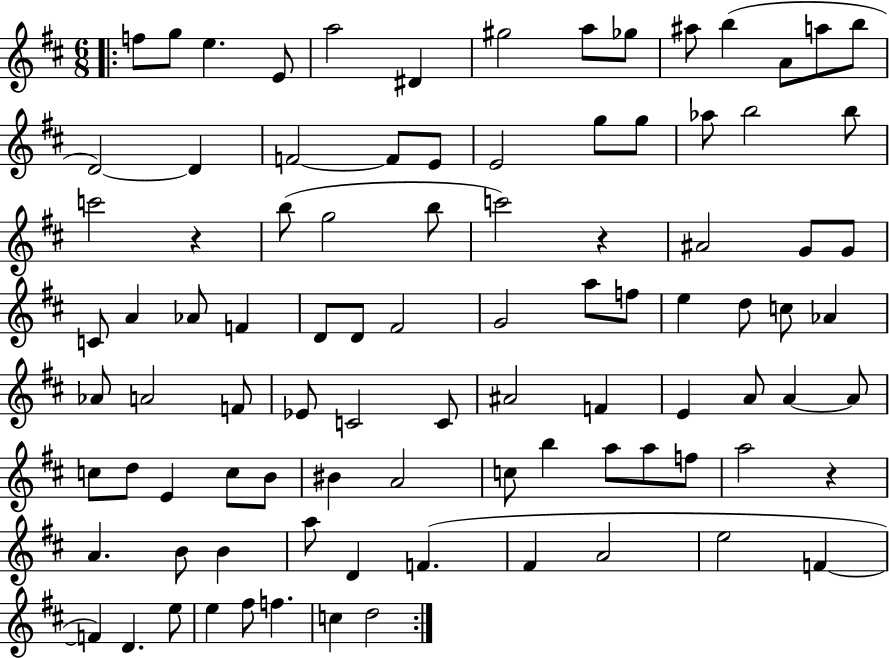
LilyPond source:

{
  \clef treble
  \numericTimeSignature
  \time 6/8
  \key d \major
  \repeat volta 2 { \bar ".|:" f''8 g''8 e''4. e'8 | a''2 dis'4 | gis''2 a''8 ges''8 | ais''8 b''4( a'8 a''8 b''8 | \break d'2~) d'4 | f'2~ f'8 e'8 | e'2 g''8 g''8 | aes''8 b''2 b''8 | \break c'''2 r4 | b''8( g''2 b''8 | c'''2) r4 | ais'2 g'8 g'8 | \break c'8 a'4 aes'8 f'4 | d'8 d'8 fis'2 | g'2 a''8 f''8 | e''4 d''8 c''8 aes'4 | \break aes'8 a'2 f'8 | ees'8 c'2 c'8 | ais'2 f'4 | e'4 a'8 a'4~ a'8 | \break c''8 d''8 e'4 c''8 b'8 | bis'4 a'2 | c''8 b''4 a''8 a''8 f''8 | a''2 r4 | \break a'4. b'8 b'4 | a''8 d'4 f'4.( | fis'4 a'2 | e''2 f'4~ | \break f'4) d'4. e''8 | e''4 fis''8 f''4. | c''4 d''2 | }
}